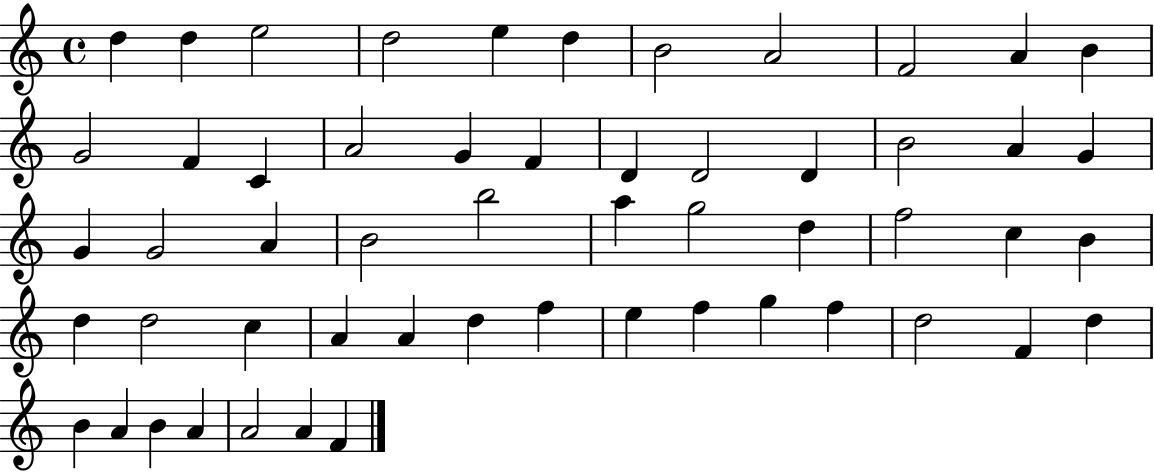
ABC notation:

X:1
T:
M:C
L:1/8
K:C
d2 d2 e4 | d4 e2 d2 | B4 A4 | F4 A2 B2 |
G4 F2 C2 | A4 G2 F2 | D2 D4 D2 | B4 A2 G2 |
G2 G4 A2 | B4 b4 | a2 g4 d2 | f4 c2 B2 |
d2 d4 c2 | A2 A2 d2 f2 | e2 f2 g2 f2 | d4 F2 d2 |
B2 A2 B2 A2 | A4 A2 F2 |]